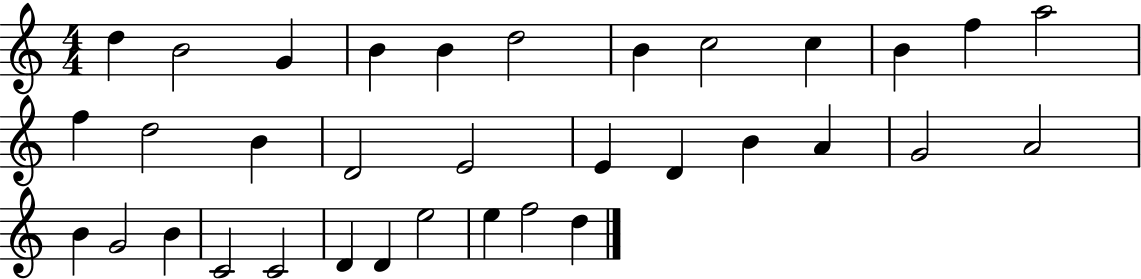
{
  \clef treble
  \numericTimeSignature
  \time 4/4
  \key c \major
  d''4 b'2 g'4 | b'4 b'4 d''2 | b'4 c''2 c''4 | b'4 f''4 a''2 | \break f''4 d''2 b'4 | d'2 e'2 | e'4 d'4 b'4 a'4 | g'2 a'2 | \break b'4 g'2 b'4 | c'2 c'2 | d'4 d'4 e''2 | e''4 f''2 d''4 | \break \bar "|."
}